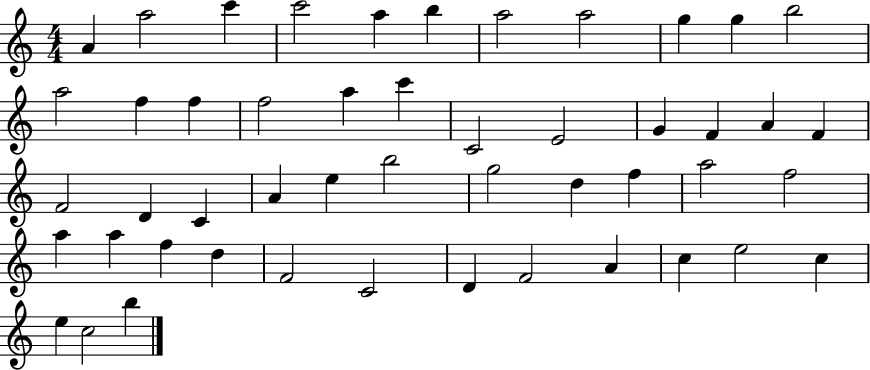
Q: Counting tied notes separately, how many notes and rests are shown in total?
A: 49